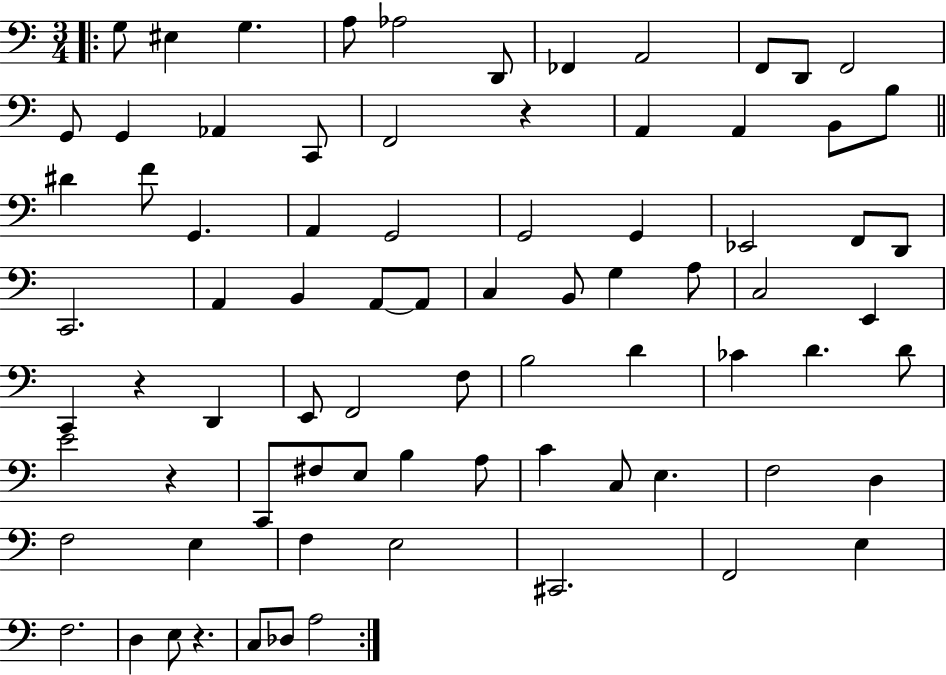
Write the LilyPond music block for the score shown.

{
  \clef bass
  \numericTimeSignature
  \time 3/4
  \key c \major
  \repeat volta 2 { \bar ".|:" g8 eis4 g4. | a8 aes2 d,8 | fes,4 a,2 | f,8 d,8 f,2 | \break g,8 g,4 aes,4 c,8 | f,2 r4 | a,4 a,4 b,8 b8 | \bar "||" \break \key c \major dis'4 f'8 g,4. | a,4 g,2 | g,2 g,4 | ees,2 f,8 d,8 | \break c,2. | a,4 b,4 a,8~ a,8 | c4 b,8 g4 a8 | c2 e,4 | \break c,4 r4 d,4 | e,8 f,2 f8 | b2 d'4 | ces'4 d'4. d'8 | \break e'2 r4 | c,8 fis8 e8 b4 a8 | c'4 c8 e4. | f2 d4 | \break f2 e4 | f4 e2 | cis,2. | f,2 e4 | \break f2. | d4 e8 r4. | c8 des8 a2 | }
}